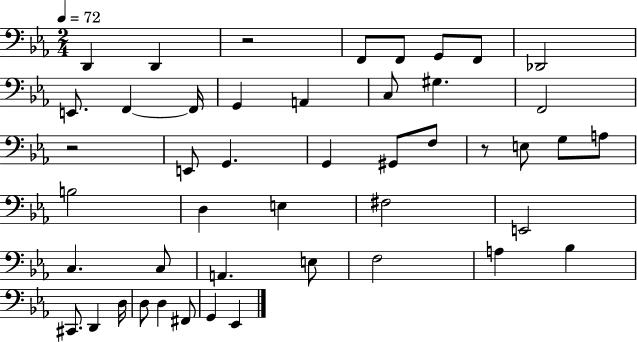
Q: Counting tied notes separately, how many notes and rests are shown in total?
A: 46